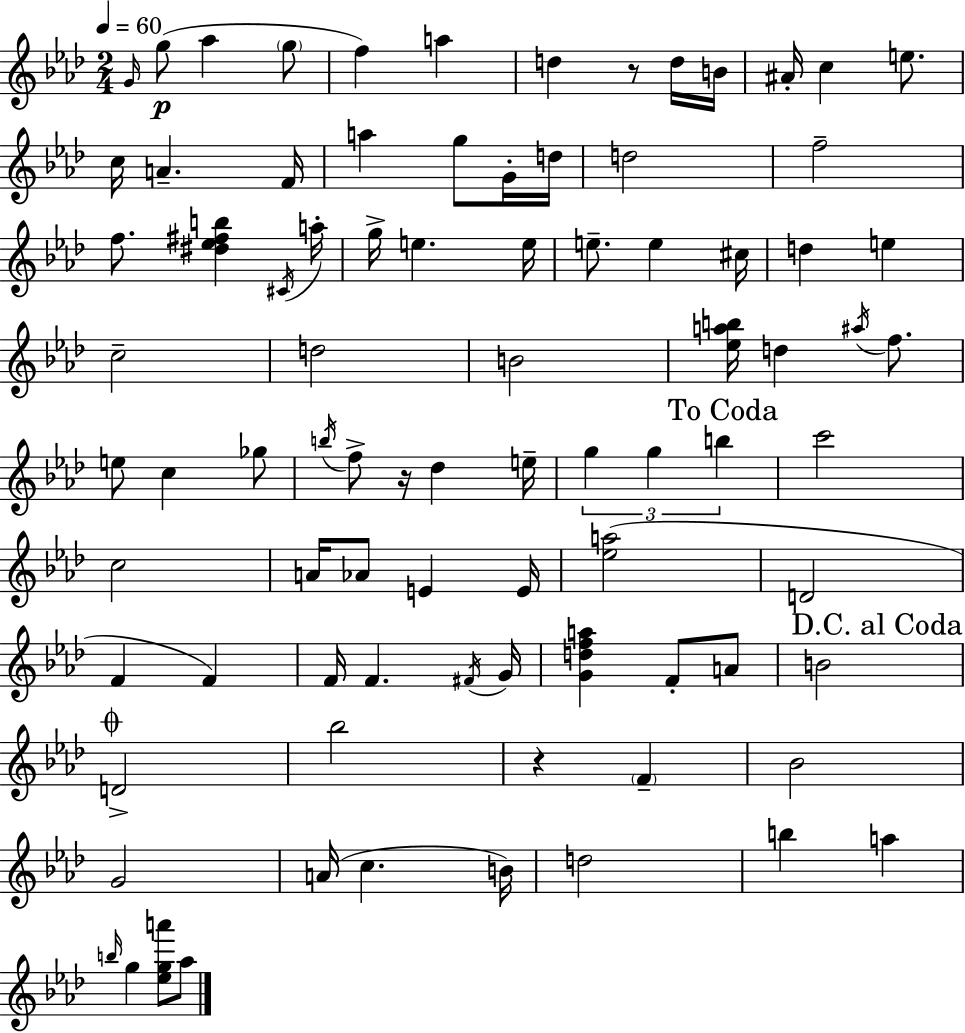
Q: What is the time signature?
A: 2/4